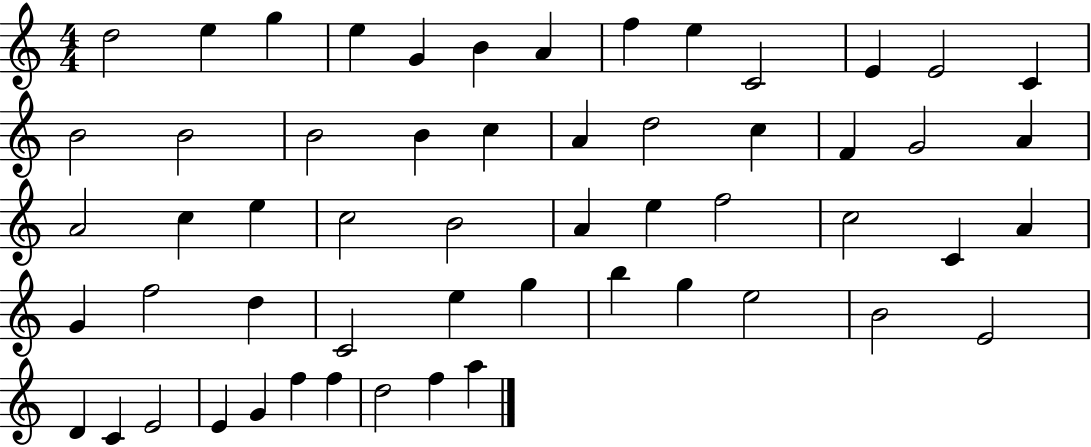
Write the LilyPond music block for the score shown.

{
  \clef treble
  \numericTimeSignature
  \time 4/4
  \key c \major
  d''2 e''4 g''4 | e''4 g'4 b'4 a'4 | f''4 e''4 c'2 | e'4 e'2 c'4 | \break b'2 b'2 | b'2 b'4 c''4 | a'4 d''2 c''4 | f'4 g'2 a'4 | \break a'2 c''4 e''4 | c''2 b'2 | a'4 e''4 f''2 | c''2 c'4 a'4 | \break g'4 f''2 d''4 | c'2 e''4 g''4 | b''4 g''4 e''2 | b'2 e'2 | \break d'4 c'4 e'2 | e'4 g'4 f''4 f''4 | d''2 f''4 a''4 | \bar "|."
}